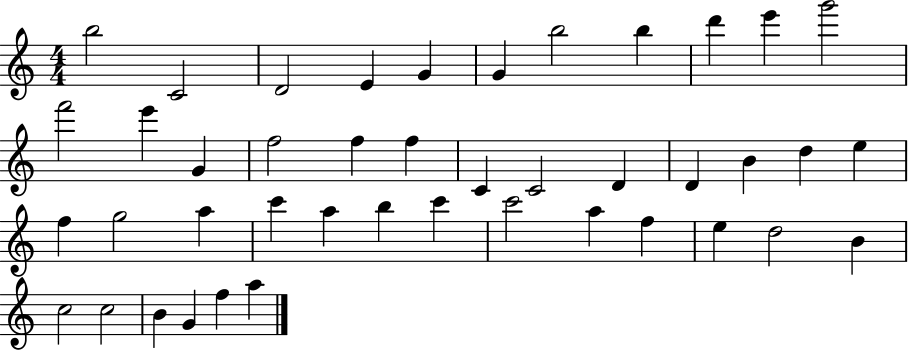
B5/h C4/h D4/h E4/q G4/q G4/q B5/h B5/q D6/q E6/q G6/h F6/h E6/q G4/q F5/h F5/q F5/q C4/q C4/h D4/q D4/q B4/q D5/q E5/q F5/q G5/h A5/q C6/q A5/q B5/q C6/q C6/h A5/q F5/q E5/q D5/h B4/q C5/h C5/h B4/q G4/q F5/q A5/q